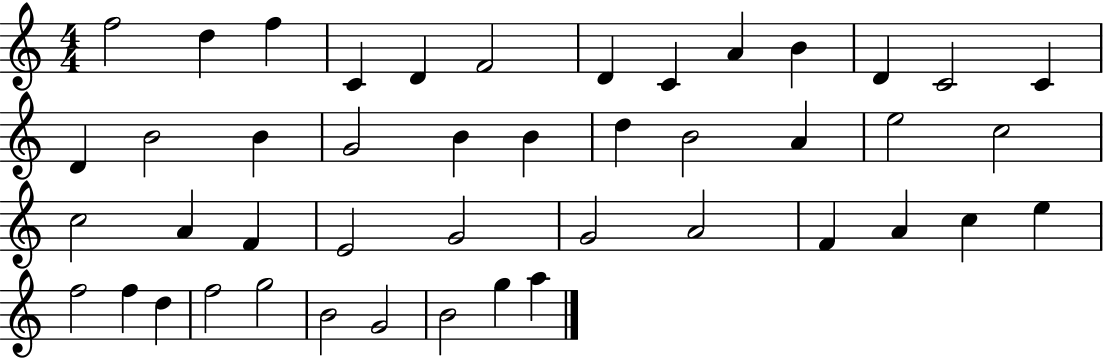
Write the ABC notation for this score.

X:1
T:
M:4/4
L:1/8
K:C
f4 d2 f2 | C2 D2 F4 | D2 C2 A2 B2 | D2 C4 C2 |
D2 B4 B2 | G4 B2 B2 | d2 B4 A2 | e4 c4 |
c4 A2 F2 | E4 G4 | G4 A4 | F2 A2 c2 e2 |
f4 f2 d2 | f4 g4 | B4 G4 | B4 g2 a2 |]